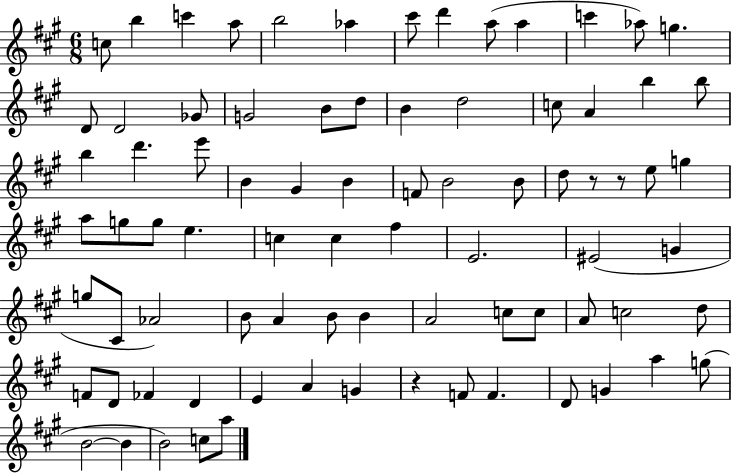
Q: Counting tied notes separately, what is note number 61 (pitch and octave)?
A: F4